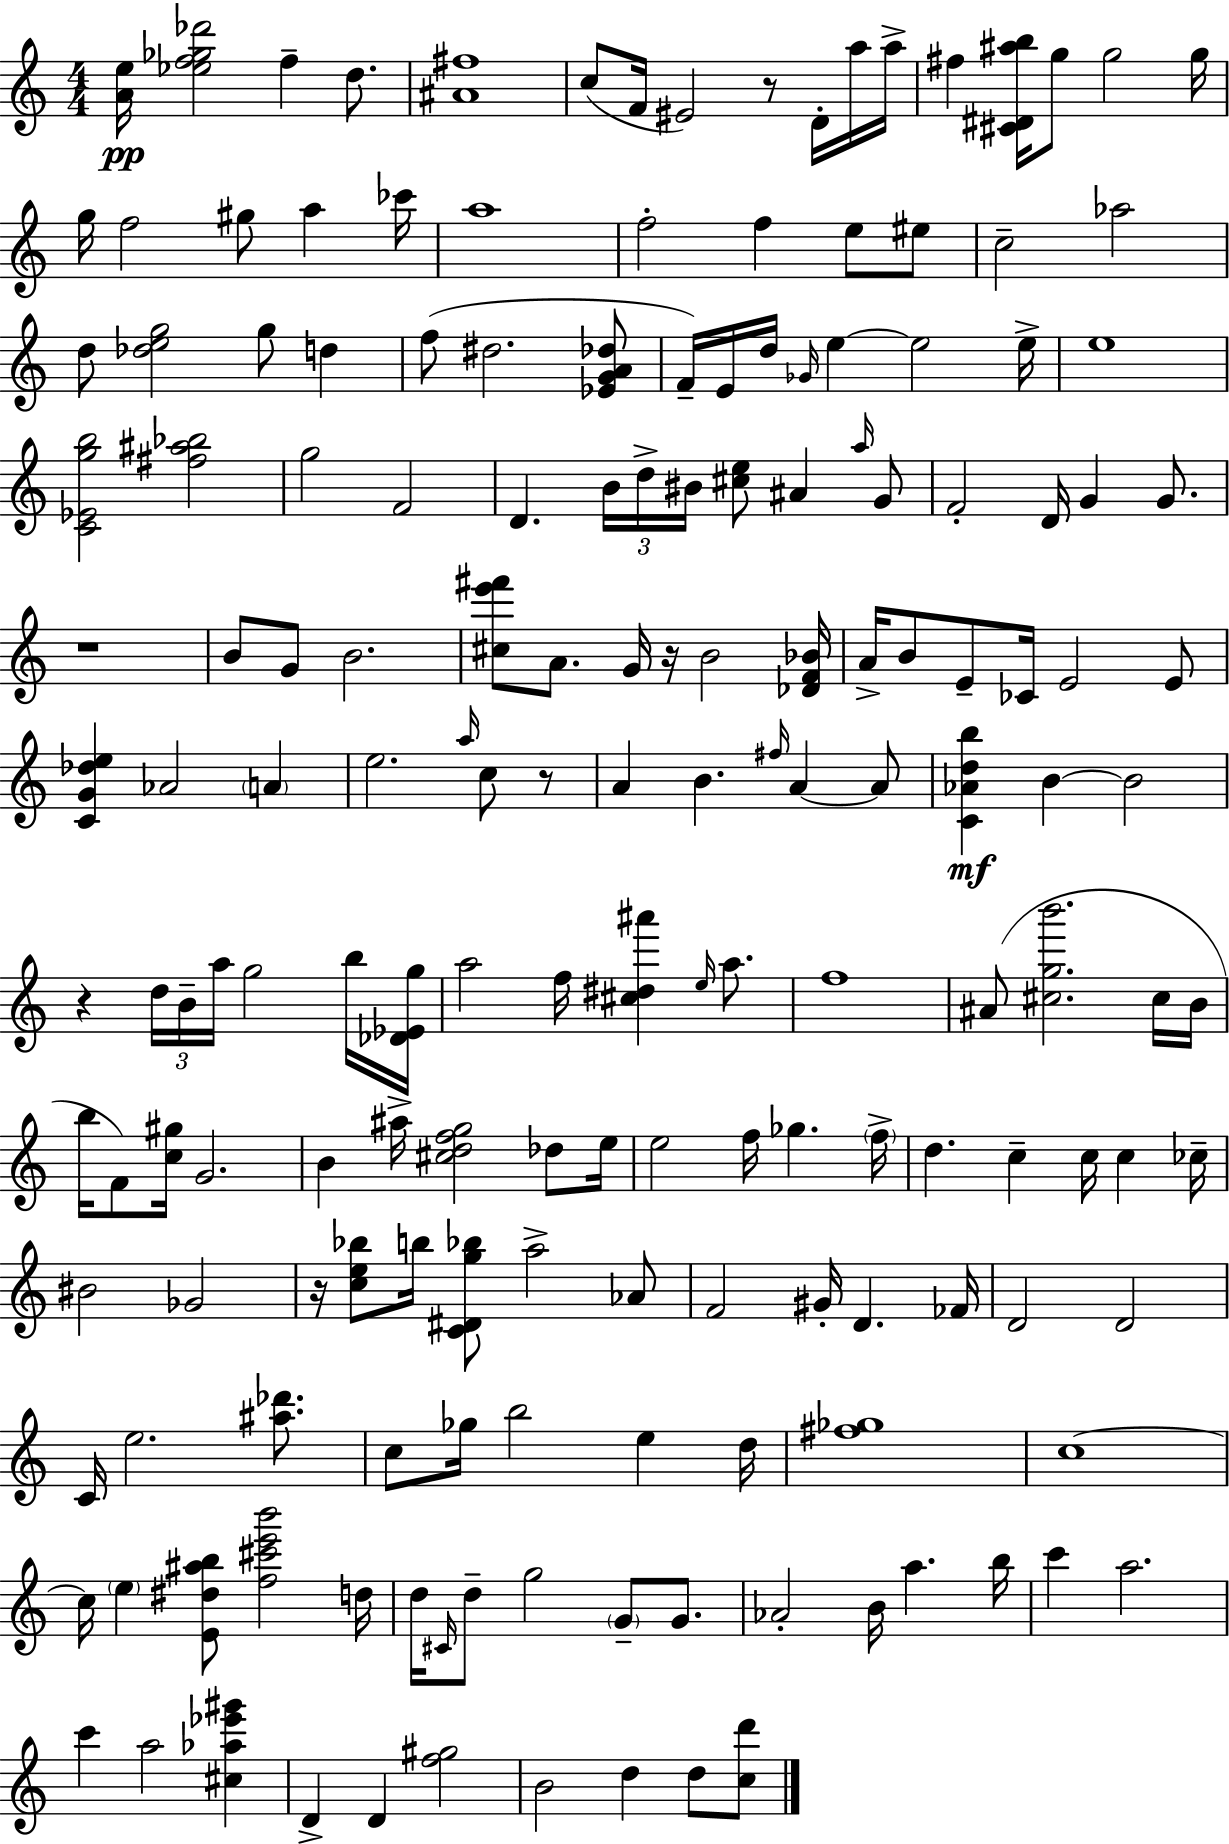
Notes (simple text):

[A4,E5]/s [Eb5,F5,Gb5,Db6]/h F5/q D5/e. [A#4,F#5]/w C5/e F4/s E#4/h R/e D4/s A5/s A5/s F#5/q [C#4,D#4,A#5,B5]/s G5/e G5/h G5/s G5/s F5/h G#5/e A5/q Cb6/s A5/w F5/h F5/q E5/e E#5/e C5/h Ab5/h D5/e [Db5,E5,G5]/h G5/e D5/q F5/e D#5/h. [Eb4,G4,A4,Db5]/e F4/s E4/s D5/s {Gb4/s} E5/q E5/h E5/s E5/w [C4,Eb4,G5,B5]/h [F#5,A#5,Bb5]/h G5/h F4/h D4/q. 3(B4/s D5/s B#4/s) [C#5,E5]/e A#4/q {A5/s} G4/e F4/h D4/s G4/q G4/e. R/w B4/e G4/e B4/h. [C#5,E6,F#6]/e A4/e. G4/s R/s B4/h [Db4,F4,Bb4]/s A4/s B4/e E4/e Cb4/s E4/h E4/e [C4,G4,Db5,E5]/q Ab4/h A4/q E5/h. {A5/s} C5/e R/e A4/q B4/q. {F#5/s} A4/q A4/e [C4,Ab4,D5,B5]/q B4/q B4/h R/q 3(D5/s B4/s A5/s) G5/h B5/s [Db4,Eb4,G5]/s A5/h F5/s [C#5,D#5,A#6]/q {E5/s} A5/e. F5/w A#4/e [C#5,G5,B6]/h. C#5/s B4/s B5/s F4/e [C5,G#5]/s G4/h. B4/q A#5/s [C#5,D5,F5,G5]/h Db5/e E5/s E5/h F5/s Gb5/q. F5/s D5/q. C5/q C5/s C5/q Cb5/s B#4/h Gb4/h R/s [C5,E5,Bb5]/e B5/s [C4,D#4,G5,Bb5]/e A5/h Ab4/e F4/h G#4/s D4/q. Fb4/s D4/h D4/h C4/s E5/h. [A#5,Db6]/e. C5/e Gb5/s B5/h E5/q D5/s [F#5,Gb5]/w C5/w C5/s E5/q [E4,D#5,A#5,B5]/e [F5,C#6,E6,B6]/h D5/s D5/s {C#4/s} D5/e G5/h G4/e G4/e. Ab4/h B4/s A5/q. B5/s C6/q A5/h. C6/q A5/h [C#5,Ab5,Eb6,G#6]/q D4/q D4/q [F5,G#5]/h B4/h D5/q D5/e [C5,D6]/e